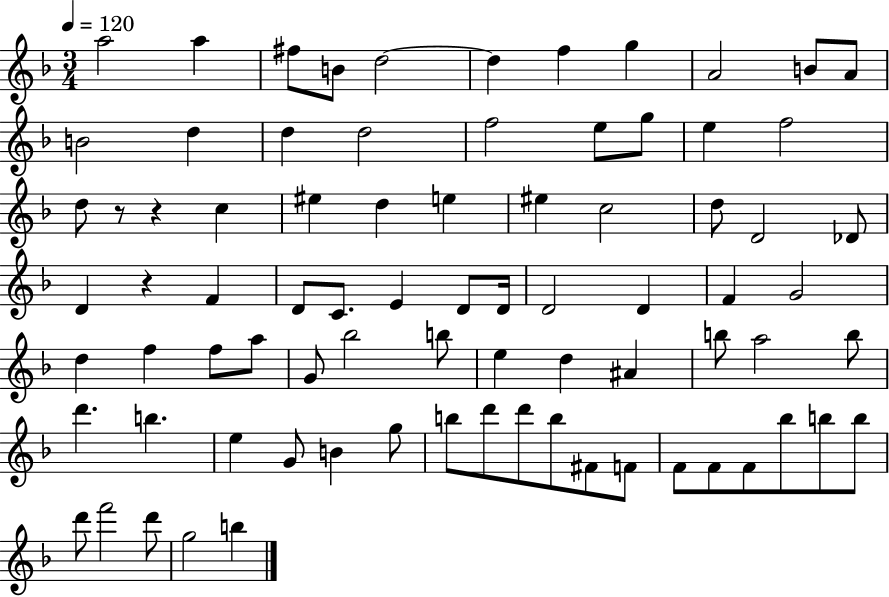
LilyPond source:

{
  \clef treble
  \numericTimeSignature
  \time 3/4
  \key f \major
  \tempo 4 = 120
  a''2 a''4 | fis''8 b'8 d''2~ | d''4 f''4 g''4 | a'2 b'8 a'8 | \break b'2 d''4 | d''4 d''2 | f''2 e''8 g''8 | e''4 f''2 | \break d''8 r8 r4 c''4 | eis''4 d''4 e''4 | eis''4 c''2 | d''8 d'2 des'8 | \break d'4 r4 f'4 | d'8 c'8. e'4 d'8 d'16 | d'2 d'4 | f'4 g'2 | \break d''4 f''4 f''8 a''8 | g'8 bes''2 b''8 | e''4 d''4 ais'4 | b''8 a''2 b''8 | \break d'''4. b''4. | e''4 g'8 b'4 g''8 | b''8 d'''8 d'''8 b''8 fis'8 f'8 | f'8 f'8 f'8 bes''8 b''8 b''8 | \break d'''8 f'''2 d'''8 | g''2 b''4 | \bar "|."
}